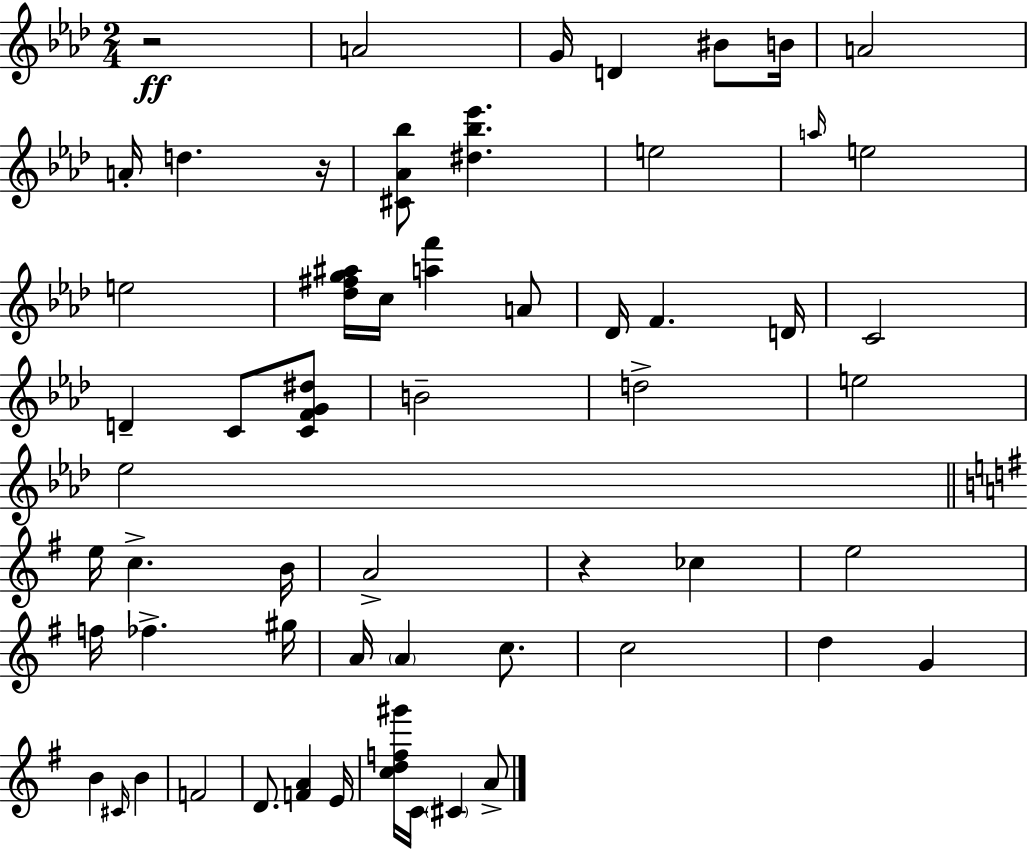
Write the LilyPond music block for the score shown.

{
  \clef treble
  \numericTimeSignature
  \time 2/4
  \key aes \major
  r2\ff | a'2 | g'16 d'4 bis'8 b'16 | a'2 | \break a'16-. d''4. r16 | <cis' aes' bes''>8 <dis'' bes'' ees'''>4. | e''2 | \grace { a''16 } e''2 | \break e''2 | <des'' fis'' g'' ais''>16 c''16 <a'' f'''>4 a'8 | des'16 f'4. d'16 | c'2 | \break d'4-- c'8 <c' f' g' dis''>8 | b'2-- | d''2-> | e''2 | \break ees''2 | \bar "||" \break \key e \minor e''16 c''4.-> b'16 | a'2-> | r4 ces''4 | e''2 | \break f''16 fes''4.-> gis''16 | a'16 \parenthesize a'4 c''8. | c''2 | d''4 g'4 | \break b'4 \grace { cis'16 } b'4 | f'2 | d'8. <f' a'>4 e'16 | <c'' d'' f'' gis'''>16 c'16 \parenthesize cis'4 a'8-> | \break \bar "|."
}